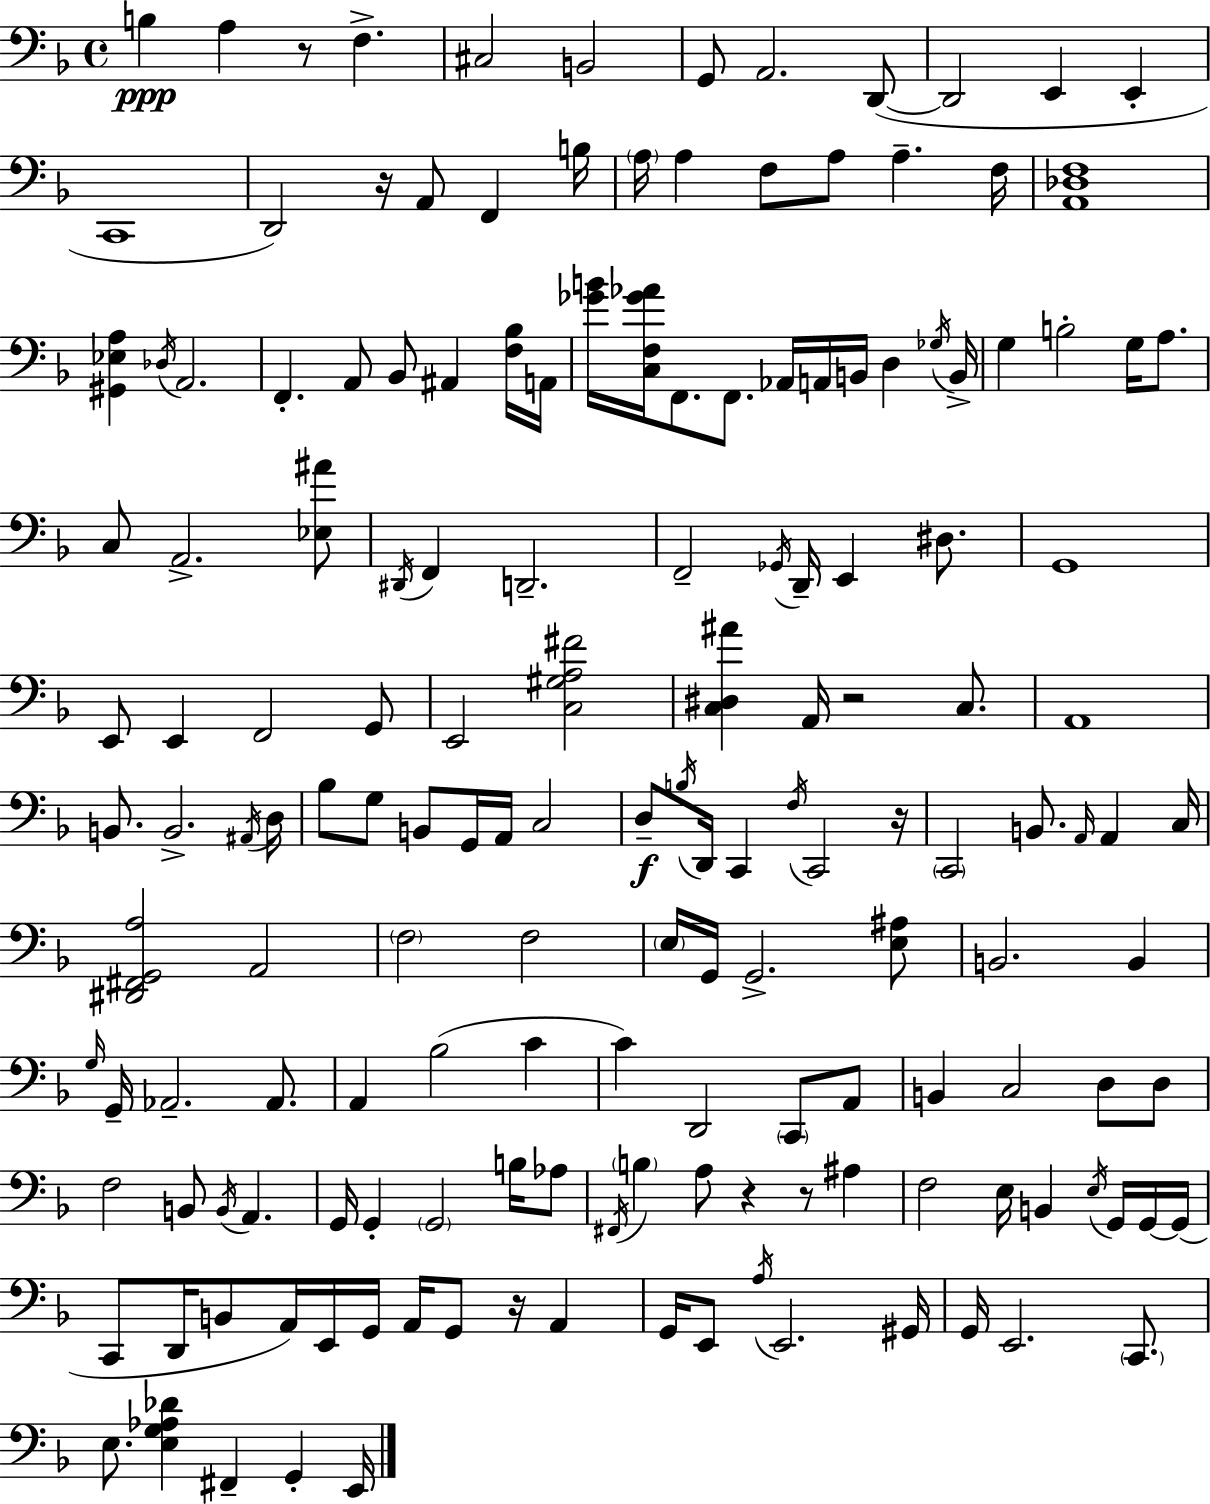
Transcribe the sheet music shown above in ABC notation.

X:1
T:
M:C
L:1/8
K:Dm clef=bass
!ppp!=B,2 A,2 z !accent!F,3 | ^C,4 =B,,4 | G,, A,,6 (D,,- | D,,4 E,,2 .E,,2 |
C,,8 | D,,4) z/2 A,, F,,2 =B,/2 | A,/2 A,2 F, A, !tenuto!A,3 F,/2 | [A,,_D,F,]8 |
[^G,,_E,A,]2 {/_D,/2} A,,6 | .F,,3 A,, B,, ^A,,2 [F,B,]/2 =A,,/2 | [_G=B]/2 [C,F,_G_A]/2 F,,3/2 F,,3/2 _A,,/2 =A,,/2 =B,,/2 D,2 {/_G,/2} !accent!=B,,/2 | G,2 .=B,4 G,/2 A,3/2 |
C, !accent!A,,6 [_E,^A] | {/^D,,/2} F,,2 !tenuto!=D,,6 | !tenuto!F,,4 {/_G,,/2} !tenuto!D,,/2 E,,2 ^D,3/2 | G,,8 |
E,, E,,2 F,,4 G,, | E,,4 [C,^G,A,^F]4 | [C,^D,^A]2 =A,,/2 z4 C,3/2 | A,,8 |
=B,,3/2 !accent!=B,,6 {/^A,,/2} D,/2 | B, G, =B,, G,,/2 A,,/2 C,4 | !f!!tenuto!D, {/=B,/2} D,,/2 C,,2 {/F,/2} C,,4 z/2 | C,,4 =B,,3/2 {A,,/2} A,,2 C,/2 |
[^D,,^F,,G,,A,]4 A,,4 | F,4 F,4 | E,/2 G,,/2 !accent!G,,6 [E,^A,] | =B,,6 =B,,2 |
{G,/2} !tenuto!G,,/2 !tenuto!_A,,6 _A,,3/2 | A,,2 (B,4 C2 | C2) D,,4 C,, A,, | =B,,2 C,4 D, D, |
F,4 =B,, {/=B,,/2} A,,3 | G,,/2 .G,,2 G,,4 =B,/2 _A, | {/^F,,/2} =B,2 A, z2 z ^A,2 | F,4 E,/2 =B,,2 {/E,/2} G,,/2 G,,/2- (G,,/2 |
C,, D,,/2 =B,, A,,/2) E,,/2 G,,/2 A,,/2 G,, z/2 A,,2 | G,,/2 E,, {/A,/2} E,,6 ^G,,/2 | G,,/2 E,,6 C,,3/2 | E,3/2 [E,G,_A,_D]2 !tenuto!^F,,2 .G,,2 E,,/2 |]